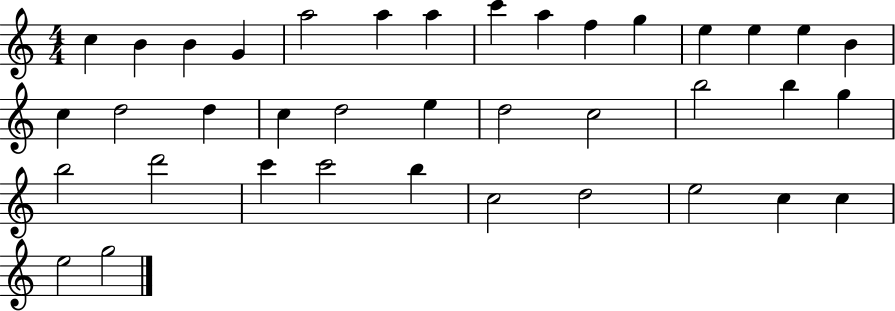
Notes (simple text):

C5/q B4/q B4/q G4/q A5/h A5/q A5/q C6/q A5/q F5/q G5/q E5/q E5/q E5/q B4/q C5/q D5/h D5/q C5/q D5/h E5/q D5/h C5/h B5/h B5/q G5/q B5/h D6/h C6/q C6/h B5/q C5/h D5/h E5/h C5/q C5/q E5/h G5/h